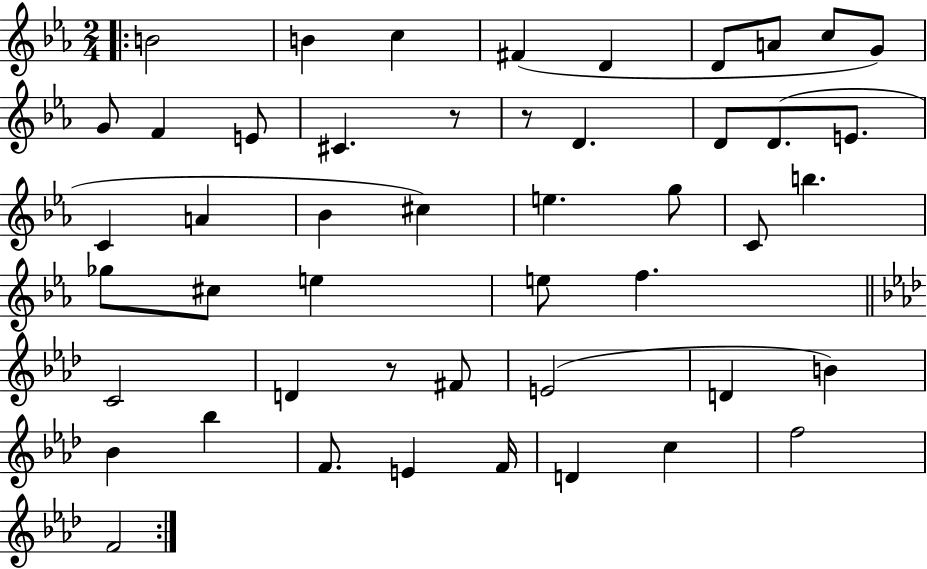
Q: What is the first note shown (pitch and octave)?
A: B4